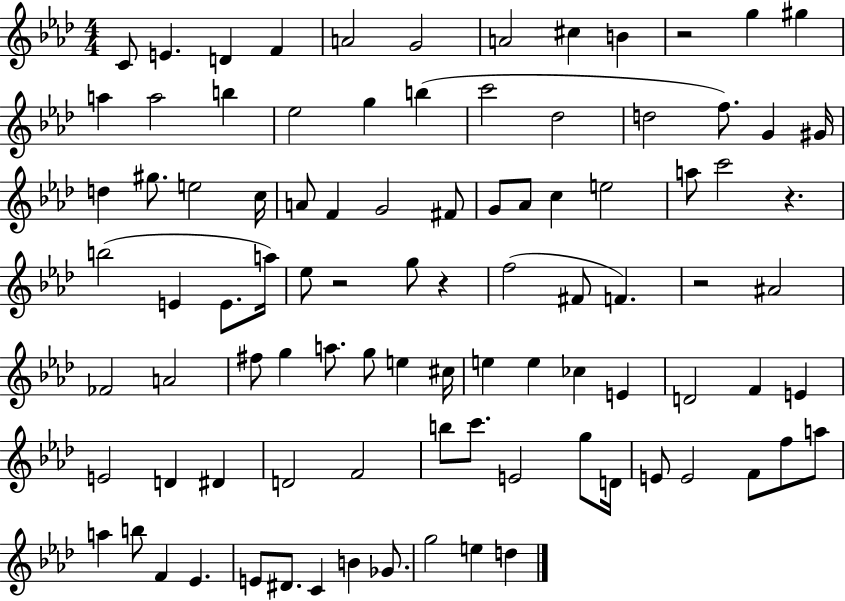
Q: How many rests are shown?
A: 5